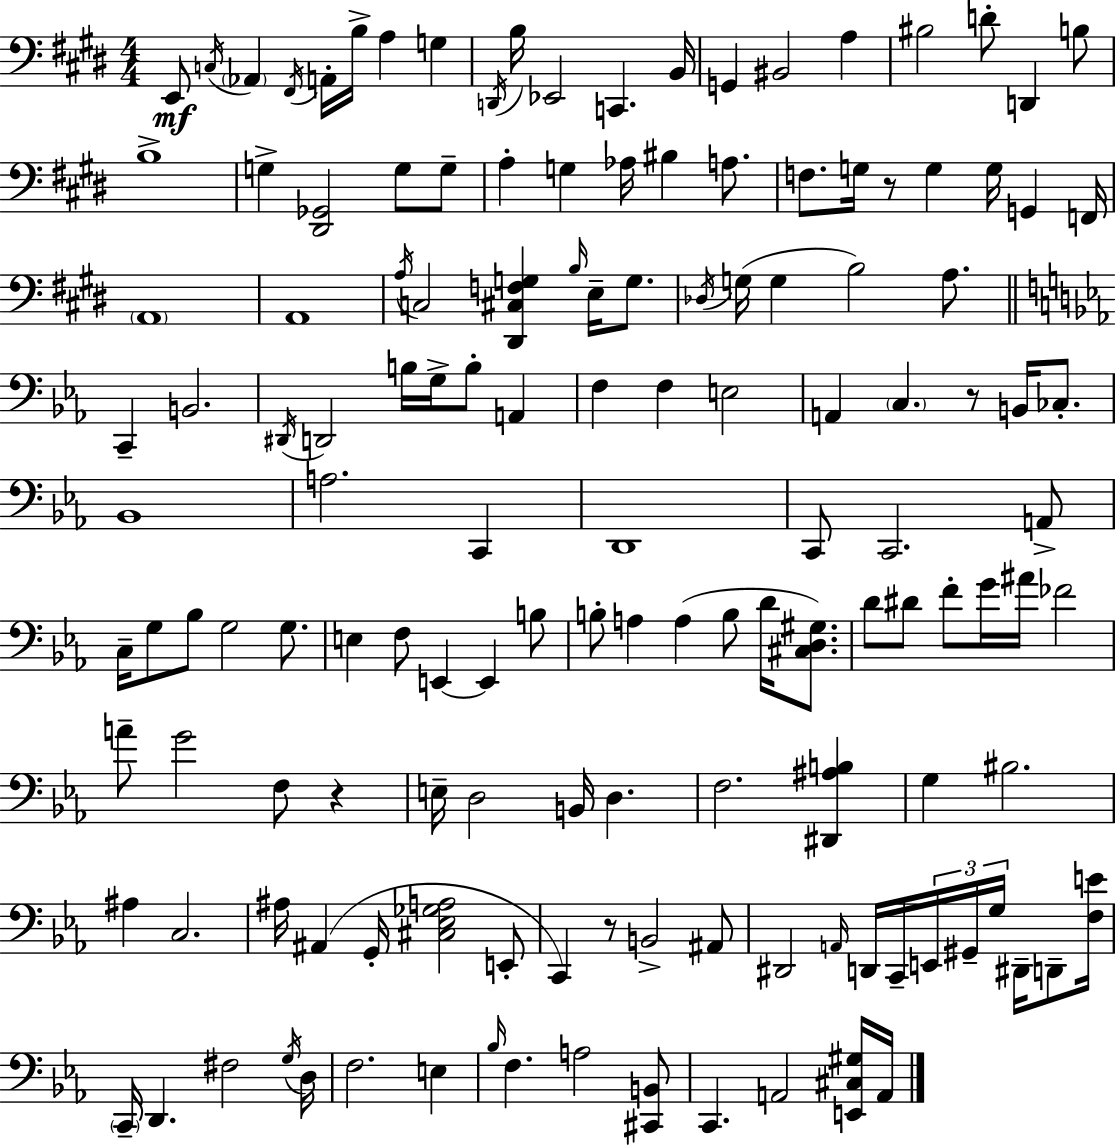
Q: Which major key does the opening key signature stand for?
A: E major